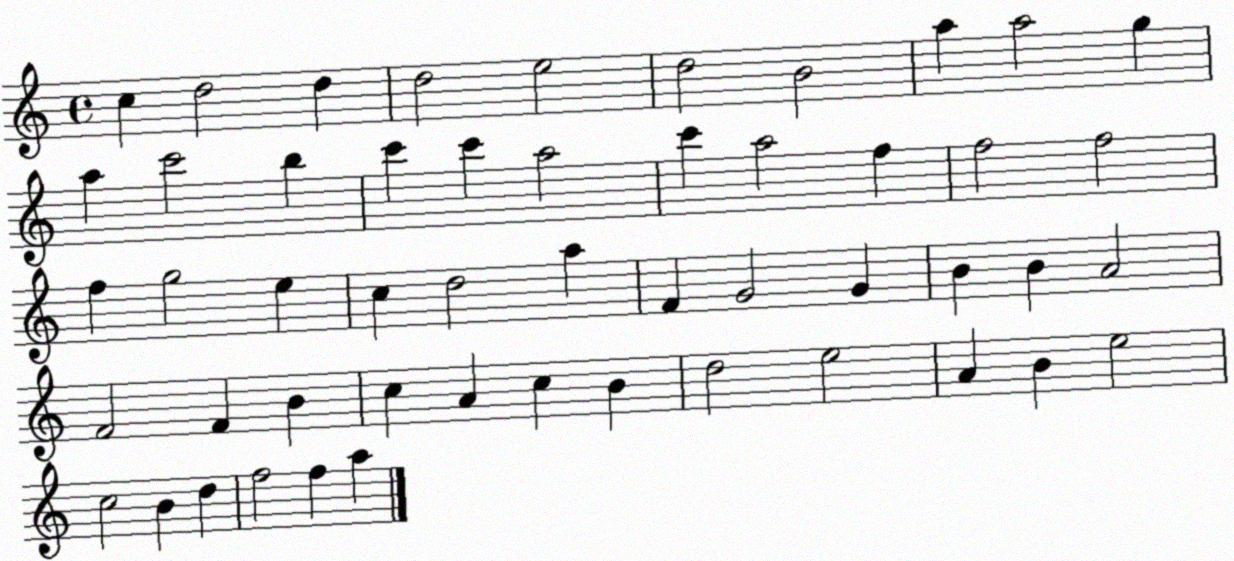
X:1
T:
M:C
L:1/8
K:C
c2 d4 d2 | d4 e4 | d4 B4 | a2 a4 g2 |
a2 c'4 b2 | c'2 c'2 a4 | c'2 a4 f2 | f4 f4 |
f2 g4 e2 | c2 d4 a2 | F2 G4 G2 | B2 B2 A4 |
F4 F2 B2 | c2 A2 c2 B2 | d4 e4 | A2 B2 e4 |
c4 B2 d2 | f4 f2 a2 |]